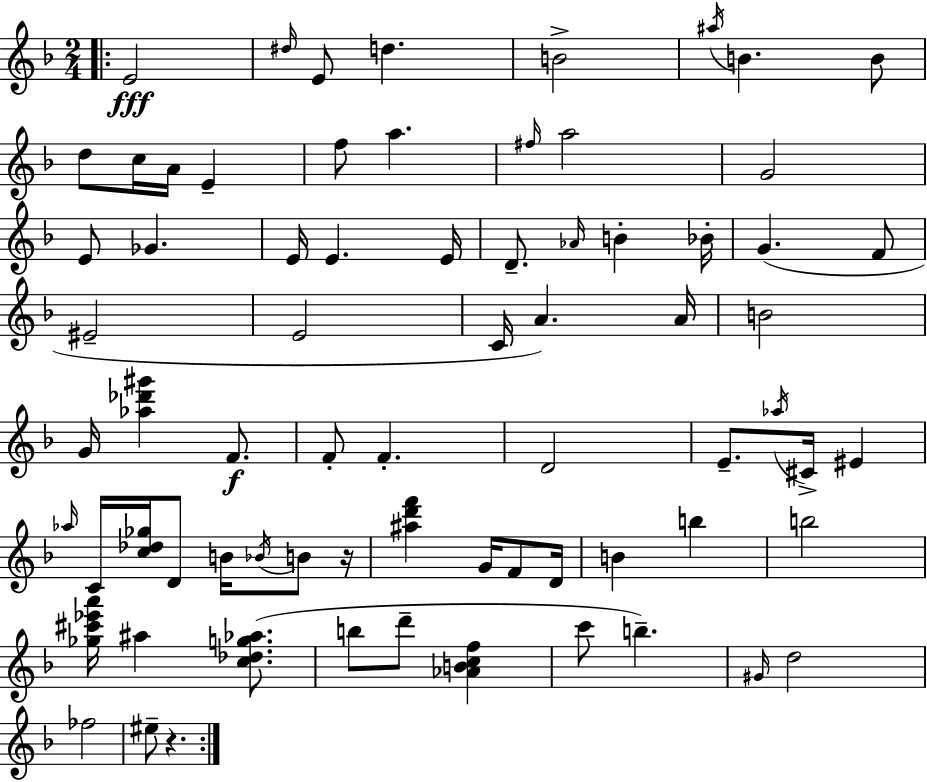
X:1
T:
M:2/4
L:1/8
K:Dm
|: !fff!E4 | {^d/2} E =d3 | !accent!=B4 | {/^a/2} =B3 =B |
d c/2 A/2 !tenuto!E2 | f a3 | {^f/2} a4 | G4 |
E _G3 | E/2 E3 E/2 | !tenuto!D3/2 {_A/2} .=B2 ._B/2 | (G3 F |
!tenuto!^E4 | E4 | C/2 A3) A/2 | =B4 |
G/2 [_a_d'^g']2 !f!F3/2 | .F .F3 | D4 | !tenuto!E3/2 {/_a/2} !accent!^C/2 ^E2 |
{_a/2} C/2 [c_d_g]/2 =D =B/2 {/_B/2} =B z/2 | [^ad'f']2 G/2 F D/2 | =B2 =b2 | =b4 |
[_g^c'_e'a']/2 ^a2 ([=c_d=g_a]3/2 | =b !tenuto!d' [_A=Bcf]2 | c' !tenuto!=b3) | {^G/2} d4 |
_f4 | !tenuto!^e z3 :|